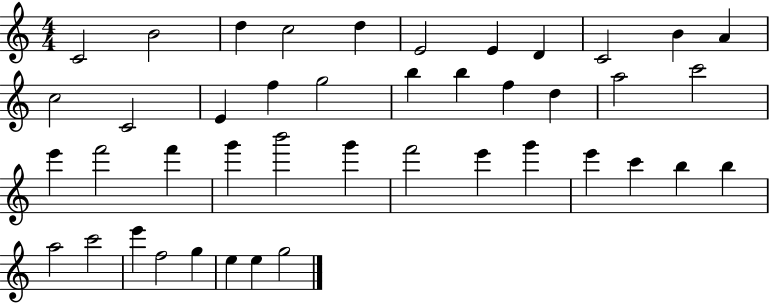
C4/h B4/h D5/q C5/h D5/q E4/h E4/q D4/q C4/h B4/q A4/q C5/h C4/h E4/q F5/q G5/h B5/q B5/q F5/q D5/q A5/h C6/h E6/q F6/h F6/q G6/q B6/h G6/q F6/h E6/q G6/q E6/q C6/q B5/q B5/q A5/h C6/h E6/q F5/h G5/q E5/q E5/q G5/h